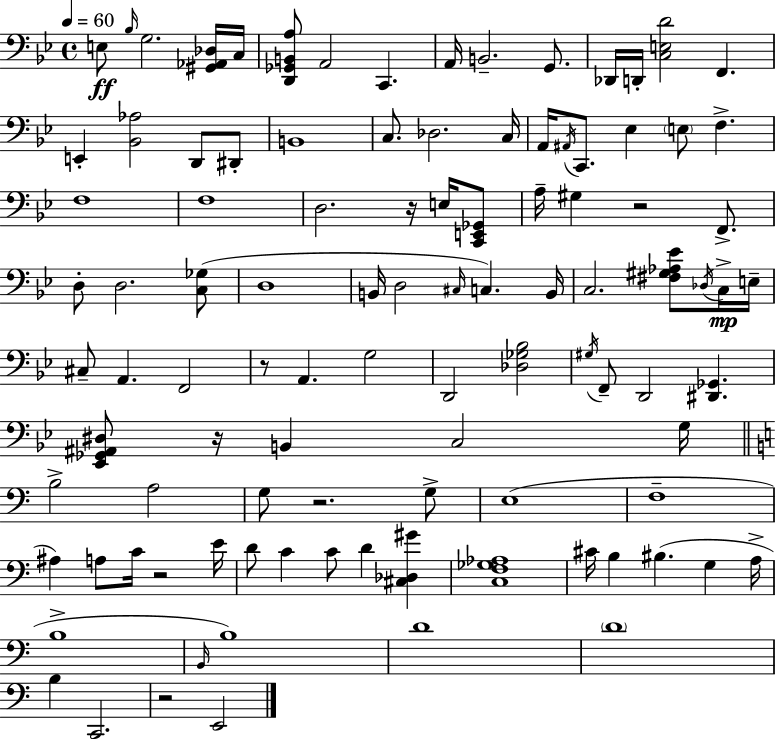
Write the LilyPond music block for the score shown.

{
  \clef bass
  \time 4/4
  \defaultTimeSignature
  \key bes \major
  \tempo 4 = 60
  e8\ff \grace { bes16 } g2. <gis, aes, des>16 c16 | <d, ges, b, a>8 a,2 c,4. | a,16 b,2.-- g,8. | des,16 d,16-. <c e d'>2 f,4. | \break e,4-. <bes, aes>2 d,8 dis,8-. | b,1 | c8. des2. c16 | a,16 \acciaccatura { ais,16 } c,8. ees4 \parenthesize e8 f4.-> | \break f1 | f1 | d2. r16 e16 <c, e, ges,>8 | a16-- gis4 r2 f,8.-> | \break d8-. d2. <c ges>8( | d1 | b,16 d2 \grace { cis16 } c4.) b,16 | c2. <fis gis aes ees'>8 \acciaccatura { des16 } c16->\mp e16-- | \break cis8-- a,4. f,2 | r8 a,4. g2 | d,2 <des ges bes>2 | \acciaccatura { gis16 } f,8-- d,2 <dis, ges,>4. | \break <ees, ges, ais, dis>8 r16 b,4 c2 g16 | \bar "||" \break \key c \major b2-> a2 | g8 r2. g8-> | e1( | f1-- | \break ais4) a8 c'16 r2 e'16 | d'8 c'4 c'8 d'4 <cis des gis'>4 | <c f ges aes>1 | cis'16 b4 bis4.( g4 a16-> | \break b1-> | \grace { b,16 }) b1 | d'1 | \parenthesize d'1 | \break b4 c,2. | r2 e,2 | \bar "|."
}